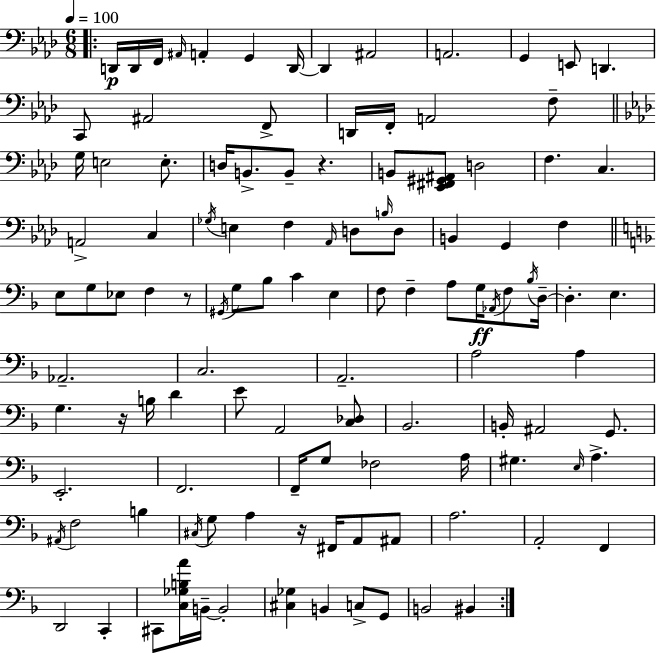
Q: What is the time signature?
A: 6/8